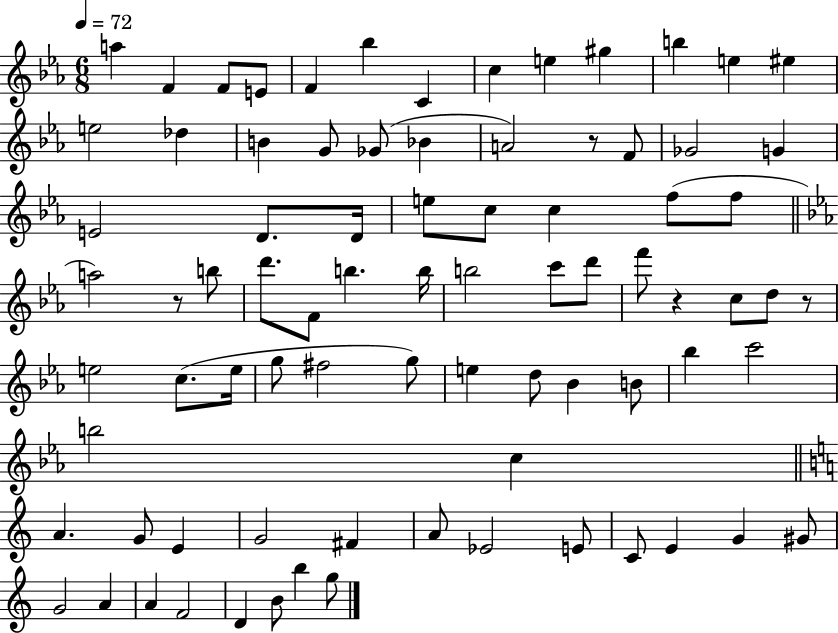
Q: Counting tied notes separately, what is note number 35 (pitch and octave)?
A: F4